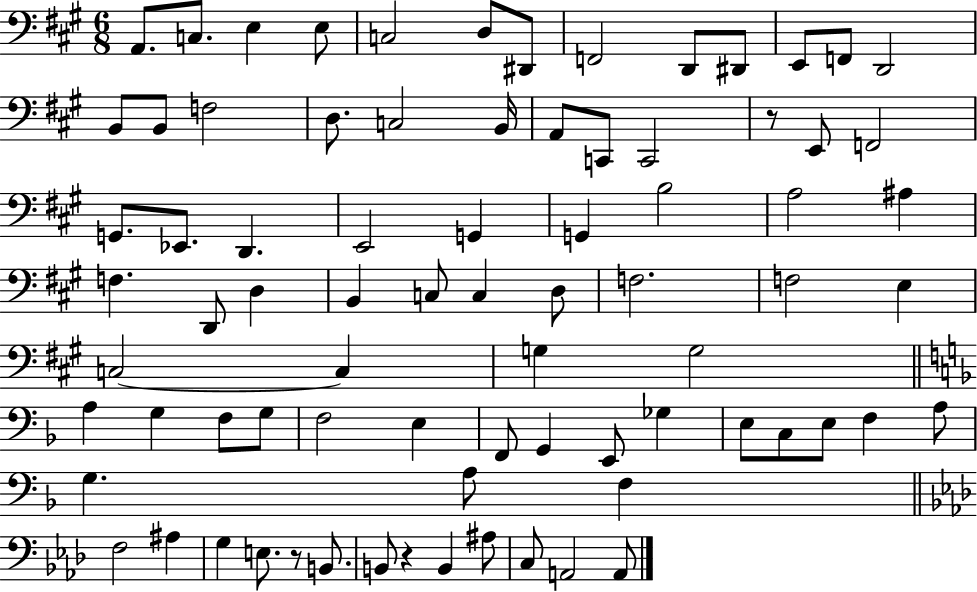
X:1
T:
M:6/8
L:1/8
K:A clef=bass
A,,3/2 =C,3/2 E,2 E, | =C,4 D, ^D,, | =F,,4 D,, ^D,, | E,, =F,, D,,4 |
B,, B,, =F,4 | D,3/2 =C,4 B,,/2 | A,, =C,, =C,,4 | z E,, =F,,4 |
=G,,3/2 _E,,3/2 D,,3 | E,,4 =G,,2 | =G,,2 B,4 | A,4 ^A,2 |
=F,3 D,, D,2 | B,,2 =C, =C,2 D, | =F,6 | =F,4 E,2 |
=C,4- =C,2 | =G,2 =G,4 ||
K:F clef=bass
A,2 G,2 F, G, | F,4 E,2 | F,, G,,2 E,, _G,2 | E, C, E, F,2 A, |
G,3 A, F,2 ||
K:Fm clef=bass
F,4 ^A,2 | G,2 =E,3/2 z =B,,3/2 | =B,, z2 =B,,2 ^A, | C, =A,,4 =A,, |]